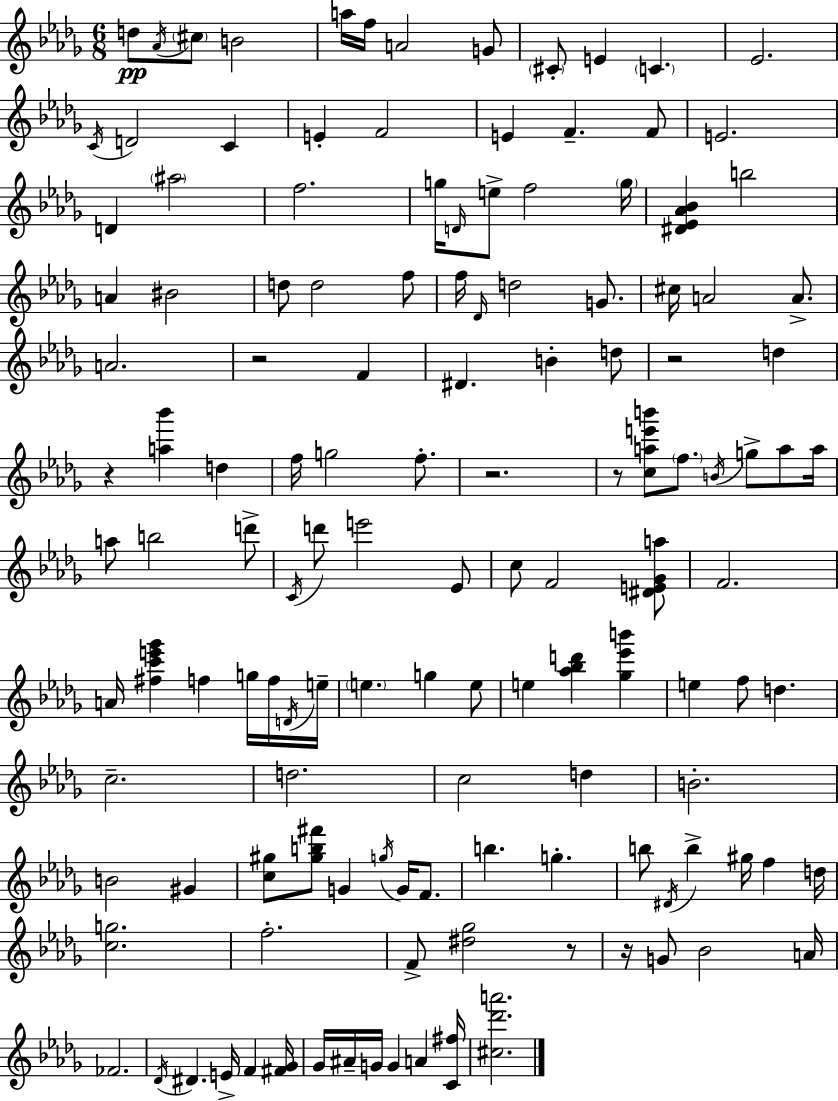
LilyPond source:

{
  \clef treble
  \numericTimeSignature
  \time 6/8
  \key bes \minor
  d''8\pp \acciaccatura { aes'16 } \parenthesize cis''8 b'2 | a''16 f''16 a'2 g'8 | \parenthesize cis'8-. e'4 \parenthesize c'4. | ees'2. | \break \acciaccatura { c'16 } d'2 c'4 | e'4-. f'2 | e'4 f'4.-- f'8 | e'2. | \break d'4 \parenthesize ais''2 | f''2. | g''16 \grace { d'16 } e''8-> f''2 \parenthesize g''16 | <dis' ees' aes' bes'>4 b''2 | \break a'4 bis'2 | d''8 d''2 f''8 | f''16 \grace { des'16 } d''2 g'8. | cis''16 a'2 a'8.-> | \break a'2. | r2 f'4 | dis'4. b'4-. d''8 | r2 d''4 | \break r4 <a'' bes'''>4 d''4 | f''16 g''2 f''8.-. | r2. | r8 <c'' a'' e''' b'''>8 \parenthesize f''8. \acciaccatura { b'16 } g''8-> a''8 a''16 | \break a''8 b''2 d'''8-> | \acciaccatura { c'16 } d'''8 e'''2 ees'8 | c''8 f'2 <dis' e' ges' a''>8 | f'2. | \break a'16 <fis'' c''' e''' ges'''>4 f''4 g''16 f''16 \acciaccatura { d'16 } e''16-- | \parenthesize e''4. g''4 e''8 | e''4 <aes'' bes'' d'''>4 <ges'' ees''' b'''>4 | e''4 f''8 d''4. | \break c''2.-- | d''2. | c''2 d''4 | b'2.-. | \break b'2 gis'4 | <c'' gis''>8 <gis'' b'' fis'''>8 g'4 \acciaccatura { g''16 } g'16 f'8. | b''4. g''4.-. | b''8 \acciaccatura { dis'16 } b''4-> gis''16 f''4 d''16 | \break <c'' g''>2. | f''2.-. | f'8-> <dis'' ges''>2 r8 | r16 g'8 bes'2 a'16 | \break fes'2. | \acciaccatura { des'16 } dis'4. e'16-> f'4 <fis' ges'>16 | ges'16 ais'16-- g'16 g'4 a'4 <c' fis''>16 | <cis'' des''' a'''>2. | \break \bar "|."
}